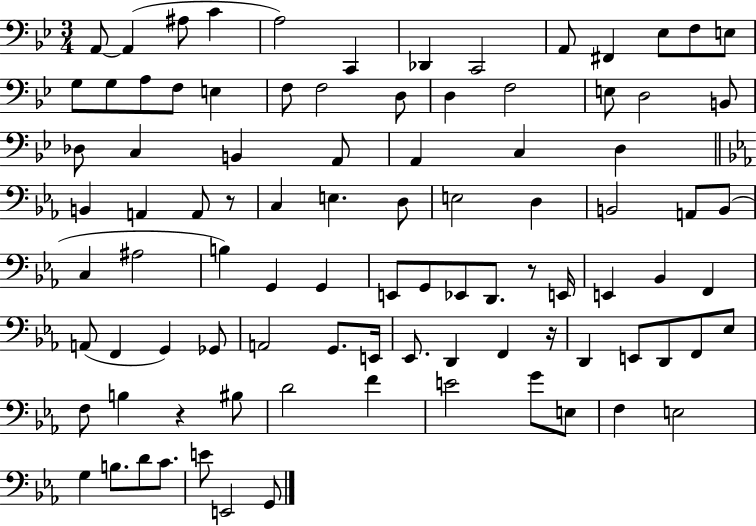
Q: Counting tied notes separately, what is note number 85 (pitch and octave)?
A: D4